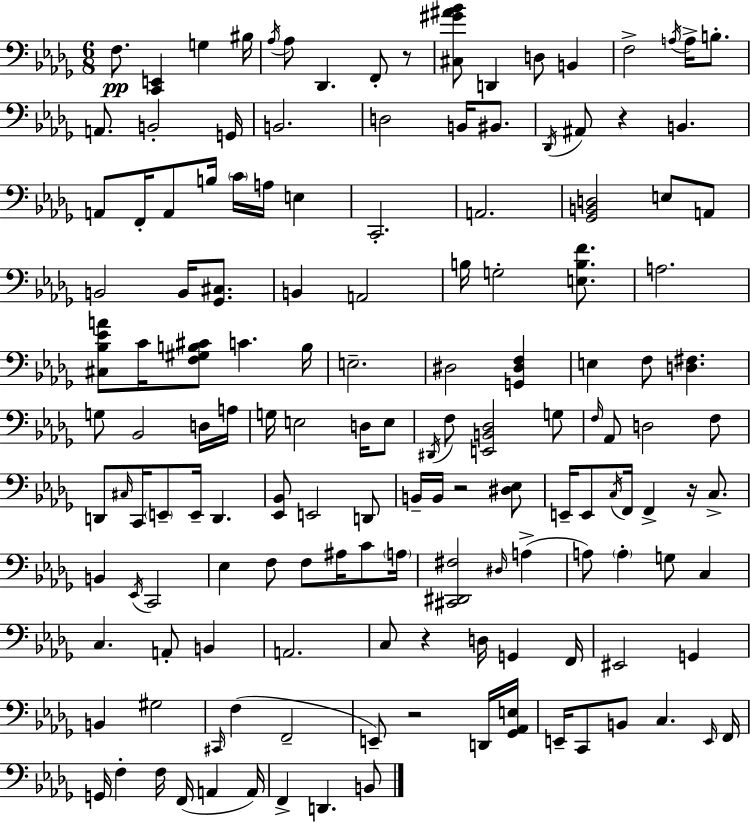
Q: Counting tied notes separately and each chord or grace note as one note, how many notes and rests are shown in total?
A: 147